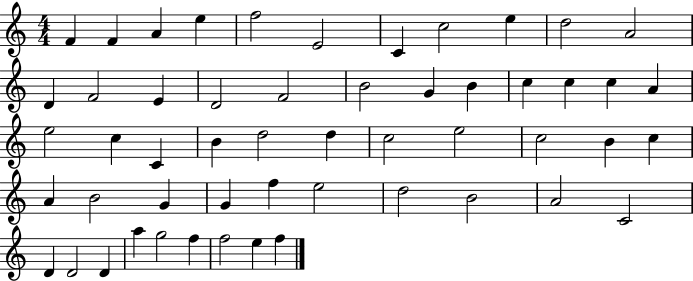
X:1
T:
M:4/4
L:1/8
K:C
F2 F2 A2 e2 | f4 E4 | C2 c4 e2 | d4 A4 |
D2 F4 E2 | D4 F4 | B4 G2 B2 | c2 c2 c2 A2 |
e4 c2 C2 | B2 d4 d2 | c4 e4 | c4 B2 c2 |
A2 B4 G2 | G2 f2 e4 | d4 B4 | A4 C4 |
D2 D4 D2 | a2 g4 f2 | f4 e2 f2 |]